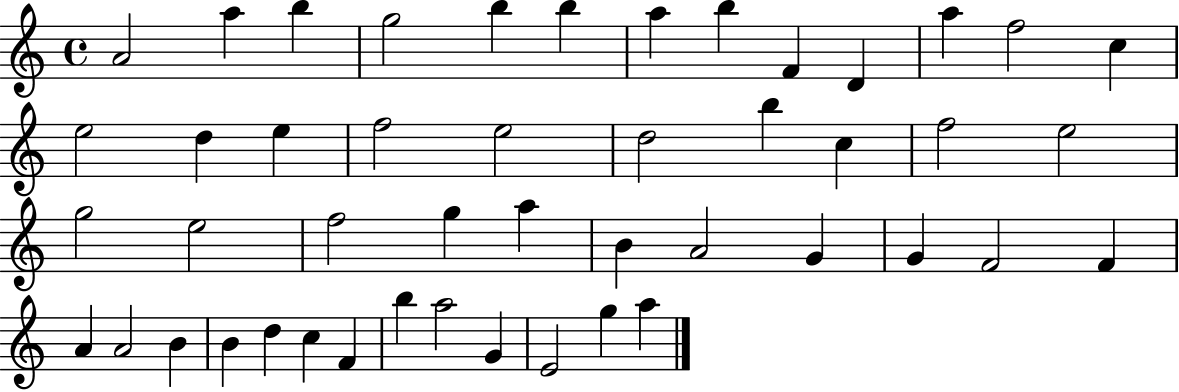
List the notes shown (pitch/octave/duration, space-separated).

A4/h A5/q B5/q G5/h B5/q B5/q A5/q B5/q F4/q D4/q A5/q F5/h C5/q E5/h D5/q E5/q F5/h E5/h D5/h B5/q C5/q F5/h E5/h G5/h E5/h F5/h G5/q A5/q B4/q A4/h G4/q G4/q F4/h F4/q A4/q A4/h B4/q B4/q D5/q C5/q F4/q B5/q A5/h G4/q E4/h G5/q A5/q